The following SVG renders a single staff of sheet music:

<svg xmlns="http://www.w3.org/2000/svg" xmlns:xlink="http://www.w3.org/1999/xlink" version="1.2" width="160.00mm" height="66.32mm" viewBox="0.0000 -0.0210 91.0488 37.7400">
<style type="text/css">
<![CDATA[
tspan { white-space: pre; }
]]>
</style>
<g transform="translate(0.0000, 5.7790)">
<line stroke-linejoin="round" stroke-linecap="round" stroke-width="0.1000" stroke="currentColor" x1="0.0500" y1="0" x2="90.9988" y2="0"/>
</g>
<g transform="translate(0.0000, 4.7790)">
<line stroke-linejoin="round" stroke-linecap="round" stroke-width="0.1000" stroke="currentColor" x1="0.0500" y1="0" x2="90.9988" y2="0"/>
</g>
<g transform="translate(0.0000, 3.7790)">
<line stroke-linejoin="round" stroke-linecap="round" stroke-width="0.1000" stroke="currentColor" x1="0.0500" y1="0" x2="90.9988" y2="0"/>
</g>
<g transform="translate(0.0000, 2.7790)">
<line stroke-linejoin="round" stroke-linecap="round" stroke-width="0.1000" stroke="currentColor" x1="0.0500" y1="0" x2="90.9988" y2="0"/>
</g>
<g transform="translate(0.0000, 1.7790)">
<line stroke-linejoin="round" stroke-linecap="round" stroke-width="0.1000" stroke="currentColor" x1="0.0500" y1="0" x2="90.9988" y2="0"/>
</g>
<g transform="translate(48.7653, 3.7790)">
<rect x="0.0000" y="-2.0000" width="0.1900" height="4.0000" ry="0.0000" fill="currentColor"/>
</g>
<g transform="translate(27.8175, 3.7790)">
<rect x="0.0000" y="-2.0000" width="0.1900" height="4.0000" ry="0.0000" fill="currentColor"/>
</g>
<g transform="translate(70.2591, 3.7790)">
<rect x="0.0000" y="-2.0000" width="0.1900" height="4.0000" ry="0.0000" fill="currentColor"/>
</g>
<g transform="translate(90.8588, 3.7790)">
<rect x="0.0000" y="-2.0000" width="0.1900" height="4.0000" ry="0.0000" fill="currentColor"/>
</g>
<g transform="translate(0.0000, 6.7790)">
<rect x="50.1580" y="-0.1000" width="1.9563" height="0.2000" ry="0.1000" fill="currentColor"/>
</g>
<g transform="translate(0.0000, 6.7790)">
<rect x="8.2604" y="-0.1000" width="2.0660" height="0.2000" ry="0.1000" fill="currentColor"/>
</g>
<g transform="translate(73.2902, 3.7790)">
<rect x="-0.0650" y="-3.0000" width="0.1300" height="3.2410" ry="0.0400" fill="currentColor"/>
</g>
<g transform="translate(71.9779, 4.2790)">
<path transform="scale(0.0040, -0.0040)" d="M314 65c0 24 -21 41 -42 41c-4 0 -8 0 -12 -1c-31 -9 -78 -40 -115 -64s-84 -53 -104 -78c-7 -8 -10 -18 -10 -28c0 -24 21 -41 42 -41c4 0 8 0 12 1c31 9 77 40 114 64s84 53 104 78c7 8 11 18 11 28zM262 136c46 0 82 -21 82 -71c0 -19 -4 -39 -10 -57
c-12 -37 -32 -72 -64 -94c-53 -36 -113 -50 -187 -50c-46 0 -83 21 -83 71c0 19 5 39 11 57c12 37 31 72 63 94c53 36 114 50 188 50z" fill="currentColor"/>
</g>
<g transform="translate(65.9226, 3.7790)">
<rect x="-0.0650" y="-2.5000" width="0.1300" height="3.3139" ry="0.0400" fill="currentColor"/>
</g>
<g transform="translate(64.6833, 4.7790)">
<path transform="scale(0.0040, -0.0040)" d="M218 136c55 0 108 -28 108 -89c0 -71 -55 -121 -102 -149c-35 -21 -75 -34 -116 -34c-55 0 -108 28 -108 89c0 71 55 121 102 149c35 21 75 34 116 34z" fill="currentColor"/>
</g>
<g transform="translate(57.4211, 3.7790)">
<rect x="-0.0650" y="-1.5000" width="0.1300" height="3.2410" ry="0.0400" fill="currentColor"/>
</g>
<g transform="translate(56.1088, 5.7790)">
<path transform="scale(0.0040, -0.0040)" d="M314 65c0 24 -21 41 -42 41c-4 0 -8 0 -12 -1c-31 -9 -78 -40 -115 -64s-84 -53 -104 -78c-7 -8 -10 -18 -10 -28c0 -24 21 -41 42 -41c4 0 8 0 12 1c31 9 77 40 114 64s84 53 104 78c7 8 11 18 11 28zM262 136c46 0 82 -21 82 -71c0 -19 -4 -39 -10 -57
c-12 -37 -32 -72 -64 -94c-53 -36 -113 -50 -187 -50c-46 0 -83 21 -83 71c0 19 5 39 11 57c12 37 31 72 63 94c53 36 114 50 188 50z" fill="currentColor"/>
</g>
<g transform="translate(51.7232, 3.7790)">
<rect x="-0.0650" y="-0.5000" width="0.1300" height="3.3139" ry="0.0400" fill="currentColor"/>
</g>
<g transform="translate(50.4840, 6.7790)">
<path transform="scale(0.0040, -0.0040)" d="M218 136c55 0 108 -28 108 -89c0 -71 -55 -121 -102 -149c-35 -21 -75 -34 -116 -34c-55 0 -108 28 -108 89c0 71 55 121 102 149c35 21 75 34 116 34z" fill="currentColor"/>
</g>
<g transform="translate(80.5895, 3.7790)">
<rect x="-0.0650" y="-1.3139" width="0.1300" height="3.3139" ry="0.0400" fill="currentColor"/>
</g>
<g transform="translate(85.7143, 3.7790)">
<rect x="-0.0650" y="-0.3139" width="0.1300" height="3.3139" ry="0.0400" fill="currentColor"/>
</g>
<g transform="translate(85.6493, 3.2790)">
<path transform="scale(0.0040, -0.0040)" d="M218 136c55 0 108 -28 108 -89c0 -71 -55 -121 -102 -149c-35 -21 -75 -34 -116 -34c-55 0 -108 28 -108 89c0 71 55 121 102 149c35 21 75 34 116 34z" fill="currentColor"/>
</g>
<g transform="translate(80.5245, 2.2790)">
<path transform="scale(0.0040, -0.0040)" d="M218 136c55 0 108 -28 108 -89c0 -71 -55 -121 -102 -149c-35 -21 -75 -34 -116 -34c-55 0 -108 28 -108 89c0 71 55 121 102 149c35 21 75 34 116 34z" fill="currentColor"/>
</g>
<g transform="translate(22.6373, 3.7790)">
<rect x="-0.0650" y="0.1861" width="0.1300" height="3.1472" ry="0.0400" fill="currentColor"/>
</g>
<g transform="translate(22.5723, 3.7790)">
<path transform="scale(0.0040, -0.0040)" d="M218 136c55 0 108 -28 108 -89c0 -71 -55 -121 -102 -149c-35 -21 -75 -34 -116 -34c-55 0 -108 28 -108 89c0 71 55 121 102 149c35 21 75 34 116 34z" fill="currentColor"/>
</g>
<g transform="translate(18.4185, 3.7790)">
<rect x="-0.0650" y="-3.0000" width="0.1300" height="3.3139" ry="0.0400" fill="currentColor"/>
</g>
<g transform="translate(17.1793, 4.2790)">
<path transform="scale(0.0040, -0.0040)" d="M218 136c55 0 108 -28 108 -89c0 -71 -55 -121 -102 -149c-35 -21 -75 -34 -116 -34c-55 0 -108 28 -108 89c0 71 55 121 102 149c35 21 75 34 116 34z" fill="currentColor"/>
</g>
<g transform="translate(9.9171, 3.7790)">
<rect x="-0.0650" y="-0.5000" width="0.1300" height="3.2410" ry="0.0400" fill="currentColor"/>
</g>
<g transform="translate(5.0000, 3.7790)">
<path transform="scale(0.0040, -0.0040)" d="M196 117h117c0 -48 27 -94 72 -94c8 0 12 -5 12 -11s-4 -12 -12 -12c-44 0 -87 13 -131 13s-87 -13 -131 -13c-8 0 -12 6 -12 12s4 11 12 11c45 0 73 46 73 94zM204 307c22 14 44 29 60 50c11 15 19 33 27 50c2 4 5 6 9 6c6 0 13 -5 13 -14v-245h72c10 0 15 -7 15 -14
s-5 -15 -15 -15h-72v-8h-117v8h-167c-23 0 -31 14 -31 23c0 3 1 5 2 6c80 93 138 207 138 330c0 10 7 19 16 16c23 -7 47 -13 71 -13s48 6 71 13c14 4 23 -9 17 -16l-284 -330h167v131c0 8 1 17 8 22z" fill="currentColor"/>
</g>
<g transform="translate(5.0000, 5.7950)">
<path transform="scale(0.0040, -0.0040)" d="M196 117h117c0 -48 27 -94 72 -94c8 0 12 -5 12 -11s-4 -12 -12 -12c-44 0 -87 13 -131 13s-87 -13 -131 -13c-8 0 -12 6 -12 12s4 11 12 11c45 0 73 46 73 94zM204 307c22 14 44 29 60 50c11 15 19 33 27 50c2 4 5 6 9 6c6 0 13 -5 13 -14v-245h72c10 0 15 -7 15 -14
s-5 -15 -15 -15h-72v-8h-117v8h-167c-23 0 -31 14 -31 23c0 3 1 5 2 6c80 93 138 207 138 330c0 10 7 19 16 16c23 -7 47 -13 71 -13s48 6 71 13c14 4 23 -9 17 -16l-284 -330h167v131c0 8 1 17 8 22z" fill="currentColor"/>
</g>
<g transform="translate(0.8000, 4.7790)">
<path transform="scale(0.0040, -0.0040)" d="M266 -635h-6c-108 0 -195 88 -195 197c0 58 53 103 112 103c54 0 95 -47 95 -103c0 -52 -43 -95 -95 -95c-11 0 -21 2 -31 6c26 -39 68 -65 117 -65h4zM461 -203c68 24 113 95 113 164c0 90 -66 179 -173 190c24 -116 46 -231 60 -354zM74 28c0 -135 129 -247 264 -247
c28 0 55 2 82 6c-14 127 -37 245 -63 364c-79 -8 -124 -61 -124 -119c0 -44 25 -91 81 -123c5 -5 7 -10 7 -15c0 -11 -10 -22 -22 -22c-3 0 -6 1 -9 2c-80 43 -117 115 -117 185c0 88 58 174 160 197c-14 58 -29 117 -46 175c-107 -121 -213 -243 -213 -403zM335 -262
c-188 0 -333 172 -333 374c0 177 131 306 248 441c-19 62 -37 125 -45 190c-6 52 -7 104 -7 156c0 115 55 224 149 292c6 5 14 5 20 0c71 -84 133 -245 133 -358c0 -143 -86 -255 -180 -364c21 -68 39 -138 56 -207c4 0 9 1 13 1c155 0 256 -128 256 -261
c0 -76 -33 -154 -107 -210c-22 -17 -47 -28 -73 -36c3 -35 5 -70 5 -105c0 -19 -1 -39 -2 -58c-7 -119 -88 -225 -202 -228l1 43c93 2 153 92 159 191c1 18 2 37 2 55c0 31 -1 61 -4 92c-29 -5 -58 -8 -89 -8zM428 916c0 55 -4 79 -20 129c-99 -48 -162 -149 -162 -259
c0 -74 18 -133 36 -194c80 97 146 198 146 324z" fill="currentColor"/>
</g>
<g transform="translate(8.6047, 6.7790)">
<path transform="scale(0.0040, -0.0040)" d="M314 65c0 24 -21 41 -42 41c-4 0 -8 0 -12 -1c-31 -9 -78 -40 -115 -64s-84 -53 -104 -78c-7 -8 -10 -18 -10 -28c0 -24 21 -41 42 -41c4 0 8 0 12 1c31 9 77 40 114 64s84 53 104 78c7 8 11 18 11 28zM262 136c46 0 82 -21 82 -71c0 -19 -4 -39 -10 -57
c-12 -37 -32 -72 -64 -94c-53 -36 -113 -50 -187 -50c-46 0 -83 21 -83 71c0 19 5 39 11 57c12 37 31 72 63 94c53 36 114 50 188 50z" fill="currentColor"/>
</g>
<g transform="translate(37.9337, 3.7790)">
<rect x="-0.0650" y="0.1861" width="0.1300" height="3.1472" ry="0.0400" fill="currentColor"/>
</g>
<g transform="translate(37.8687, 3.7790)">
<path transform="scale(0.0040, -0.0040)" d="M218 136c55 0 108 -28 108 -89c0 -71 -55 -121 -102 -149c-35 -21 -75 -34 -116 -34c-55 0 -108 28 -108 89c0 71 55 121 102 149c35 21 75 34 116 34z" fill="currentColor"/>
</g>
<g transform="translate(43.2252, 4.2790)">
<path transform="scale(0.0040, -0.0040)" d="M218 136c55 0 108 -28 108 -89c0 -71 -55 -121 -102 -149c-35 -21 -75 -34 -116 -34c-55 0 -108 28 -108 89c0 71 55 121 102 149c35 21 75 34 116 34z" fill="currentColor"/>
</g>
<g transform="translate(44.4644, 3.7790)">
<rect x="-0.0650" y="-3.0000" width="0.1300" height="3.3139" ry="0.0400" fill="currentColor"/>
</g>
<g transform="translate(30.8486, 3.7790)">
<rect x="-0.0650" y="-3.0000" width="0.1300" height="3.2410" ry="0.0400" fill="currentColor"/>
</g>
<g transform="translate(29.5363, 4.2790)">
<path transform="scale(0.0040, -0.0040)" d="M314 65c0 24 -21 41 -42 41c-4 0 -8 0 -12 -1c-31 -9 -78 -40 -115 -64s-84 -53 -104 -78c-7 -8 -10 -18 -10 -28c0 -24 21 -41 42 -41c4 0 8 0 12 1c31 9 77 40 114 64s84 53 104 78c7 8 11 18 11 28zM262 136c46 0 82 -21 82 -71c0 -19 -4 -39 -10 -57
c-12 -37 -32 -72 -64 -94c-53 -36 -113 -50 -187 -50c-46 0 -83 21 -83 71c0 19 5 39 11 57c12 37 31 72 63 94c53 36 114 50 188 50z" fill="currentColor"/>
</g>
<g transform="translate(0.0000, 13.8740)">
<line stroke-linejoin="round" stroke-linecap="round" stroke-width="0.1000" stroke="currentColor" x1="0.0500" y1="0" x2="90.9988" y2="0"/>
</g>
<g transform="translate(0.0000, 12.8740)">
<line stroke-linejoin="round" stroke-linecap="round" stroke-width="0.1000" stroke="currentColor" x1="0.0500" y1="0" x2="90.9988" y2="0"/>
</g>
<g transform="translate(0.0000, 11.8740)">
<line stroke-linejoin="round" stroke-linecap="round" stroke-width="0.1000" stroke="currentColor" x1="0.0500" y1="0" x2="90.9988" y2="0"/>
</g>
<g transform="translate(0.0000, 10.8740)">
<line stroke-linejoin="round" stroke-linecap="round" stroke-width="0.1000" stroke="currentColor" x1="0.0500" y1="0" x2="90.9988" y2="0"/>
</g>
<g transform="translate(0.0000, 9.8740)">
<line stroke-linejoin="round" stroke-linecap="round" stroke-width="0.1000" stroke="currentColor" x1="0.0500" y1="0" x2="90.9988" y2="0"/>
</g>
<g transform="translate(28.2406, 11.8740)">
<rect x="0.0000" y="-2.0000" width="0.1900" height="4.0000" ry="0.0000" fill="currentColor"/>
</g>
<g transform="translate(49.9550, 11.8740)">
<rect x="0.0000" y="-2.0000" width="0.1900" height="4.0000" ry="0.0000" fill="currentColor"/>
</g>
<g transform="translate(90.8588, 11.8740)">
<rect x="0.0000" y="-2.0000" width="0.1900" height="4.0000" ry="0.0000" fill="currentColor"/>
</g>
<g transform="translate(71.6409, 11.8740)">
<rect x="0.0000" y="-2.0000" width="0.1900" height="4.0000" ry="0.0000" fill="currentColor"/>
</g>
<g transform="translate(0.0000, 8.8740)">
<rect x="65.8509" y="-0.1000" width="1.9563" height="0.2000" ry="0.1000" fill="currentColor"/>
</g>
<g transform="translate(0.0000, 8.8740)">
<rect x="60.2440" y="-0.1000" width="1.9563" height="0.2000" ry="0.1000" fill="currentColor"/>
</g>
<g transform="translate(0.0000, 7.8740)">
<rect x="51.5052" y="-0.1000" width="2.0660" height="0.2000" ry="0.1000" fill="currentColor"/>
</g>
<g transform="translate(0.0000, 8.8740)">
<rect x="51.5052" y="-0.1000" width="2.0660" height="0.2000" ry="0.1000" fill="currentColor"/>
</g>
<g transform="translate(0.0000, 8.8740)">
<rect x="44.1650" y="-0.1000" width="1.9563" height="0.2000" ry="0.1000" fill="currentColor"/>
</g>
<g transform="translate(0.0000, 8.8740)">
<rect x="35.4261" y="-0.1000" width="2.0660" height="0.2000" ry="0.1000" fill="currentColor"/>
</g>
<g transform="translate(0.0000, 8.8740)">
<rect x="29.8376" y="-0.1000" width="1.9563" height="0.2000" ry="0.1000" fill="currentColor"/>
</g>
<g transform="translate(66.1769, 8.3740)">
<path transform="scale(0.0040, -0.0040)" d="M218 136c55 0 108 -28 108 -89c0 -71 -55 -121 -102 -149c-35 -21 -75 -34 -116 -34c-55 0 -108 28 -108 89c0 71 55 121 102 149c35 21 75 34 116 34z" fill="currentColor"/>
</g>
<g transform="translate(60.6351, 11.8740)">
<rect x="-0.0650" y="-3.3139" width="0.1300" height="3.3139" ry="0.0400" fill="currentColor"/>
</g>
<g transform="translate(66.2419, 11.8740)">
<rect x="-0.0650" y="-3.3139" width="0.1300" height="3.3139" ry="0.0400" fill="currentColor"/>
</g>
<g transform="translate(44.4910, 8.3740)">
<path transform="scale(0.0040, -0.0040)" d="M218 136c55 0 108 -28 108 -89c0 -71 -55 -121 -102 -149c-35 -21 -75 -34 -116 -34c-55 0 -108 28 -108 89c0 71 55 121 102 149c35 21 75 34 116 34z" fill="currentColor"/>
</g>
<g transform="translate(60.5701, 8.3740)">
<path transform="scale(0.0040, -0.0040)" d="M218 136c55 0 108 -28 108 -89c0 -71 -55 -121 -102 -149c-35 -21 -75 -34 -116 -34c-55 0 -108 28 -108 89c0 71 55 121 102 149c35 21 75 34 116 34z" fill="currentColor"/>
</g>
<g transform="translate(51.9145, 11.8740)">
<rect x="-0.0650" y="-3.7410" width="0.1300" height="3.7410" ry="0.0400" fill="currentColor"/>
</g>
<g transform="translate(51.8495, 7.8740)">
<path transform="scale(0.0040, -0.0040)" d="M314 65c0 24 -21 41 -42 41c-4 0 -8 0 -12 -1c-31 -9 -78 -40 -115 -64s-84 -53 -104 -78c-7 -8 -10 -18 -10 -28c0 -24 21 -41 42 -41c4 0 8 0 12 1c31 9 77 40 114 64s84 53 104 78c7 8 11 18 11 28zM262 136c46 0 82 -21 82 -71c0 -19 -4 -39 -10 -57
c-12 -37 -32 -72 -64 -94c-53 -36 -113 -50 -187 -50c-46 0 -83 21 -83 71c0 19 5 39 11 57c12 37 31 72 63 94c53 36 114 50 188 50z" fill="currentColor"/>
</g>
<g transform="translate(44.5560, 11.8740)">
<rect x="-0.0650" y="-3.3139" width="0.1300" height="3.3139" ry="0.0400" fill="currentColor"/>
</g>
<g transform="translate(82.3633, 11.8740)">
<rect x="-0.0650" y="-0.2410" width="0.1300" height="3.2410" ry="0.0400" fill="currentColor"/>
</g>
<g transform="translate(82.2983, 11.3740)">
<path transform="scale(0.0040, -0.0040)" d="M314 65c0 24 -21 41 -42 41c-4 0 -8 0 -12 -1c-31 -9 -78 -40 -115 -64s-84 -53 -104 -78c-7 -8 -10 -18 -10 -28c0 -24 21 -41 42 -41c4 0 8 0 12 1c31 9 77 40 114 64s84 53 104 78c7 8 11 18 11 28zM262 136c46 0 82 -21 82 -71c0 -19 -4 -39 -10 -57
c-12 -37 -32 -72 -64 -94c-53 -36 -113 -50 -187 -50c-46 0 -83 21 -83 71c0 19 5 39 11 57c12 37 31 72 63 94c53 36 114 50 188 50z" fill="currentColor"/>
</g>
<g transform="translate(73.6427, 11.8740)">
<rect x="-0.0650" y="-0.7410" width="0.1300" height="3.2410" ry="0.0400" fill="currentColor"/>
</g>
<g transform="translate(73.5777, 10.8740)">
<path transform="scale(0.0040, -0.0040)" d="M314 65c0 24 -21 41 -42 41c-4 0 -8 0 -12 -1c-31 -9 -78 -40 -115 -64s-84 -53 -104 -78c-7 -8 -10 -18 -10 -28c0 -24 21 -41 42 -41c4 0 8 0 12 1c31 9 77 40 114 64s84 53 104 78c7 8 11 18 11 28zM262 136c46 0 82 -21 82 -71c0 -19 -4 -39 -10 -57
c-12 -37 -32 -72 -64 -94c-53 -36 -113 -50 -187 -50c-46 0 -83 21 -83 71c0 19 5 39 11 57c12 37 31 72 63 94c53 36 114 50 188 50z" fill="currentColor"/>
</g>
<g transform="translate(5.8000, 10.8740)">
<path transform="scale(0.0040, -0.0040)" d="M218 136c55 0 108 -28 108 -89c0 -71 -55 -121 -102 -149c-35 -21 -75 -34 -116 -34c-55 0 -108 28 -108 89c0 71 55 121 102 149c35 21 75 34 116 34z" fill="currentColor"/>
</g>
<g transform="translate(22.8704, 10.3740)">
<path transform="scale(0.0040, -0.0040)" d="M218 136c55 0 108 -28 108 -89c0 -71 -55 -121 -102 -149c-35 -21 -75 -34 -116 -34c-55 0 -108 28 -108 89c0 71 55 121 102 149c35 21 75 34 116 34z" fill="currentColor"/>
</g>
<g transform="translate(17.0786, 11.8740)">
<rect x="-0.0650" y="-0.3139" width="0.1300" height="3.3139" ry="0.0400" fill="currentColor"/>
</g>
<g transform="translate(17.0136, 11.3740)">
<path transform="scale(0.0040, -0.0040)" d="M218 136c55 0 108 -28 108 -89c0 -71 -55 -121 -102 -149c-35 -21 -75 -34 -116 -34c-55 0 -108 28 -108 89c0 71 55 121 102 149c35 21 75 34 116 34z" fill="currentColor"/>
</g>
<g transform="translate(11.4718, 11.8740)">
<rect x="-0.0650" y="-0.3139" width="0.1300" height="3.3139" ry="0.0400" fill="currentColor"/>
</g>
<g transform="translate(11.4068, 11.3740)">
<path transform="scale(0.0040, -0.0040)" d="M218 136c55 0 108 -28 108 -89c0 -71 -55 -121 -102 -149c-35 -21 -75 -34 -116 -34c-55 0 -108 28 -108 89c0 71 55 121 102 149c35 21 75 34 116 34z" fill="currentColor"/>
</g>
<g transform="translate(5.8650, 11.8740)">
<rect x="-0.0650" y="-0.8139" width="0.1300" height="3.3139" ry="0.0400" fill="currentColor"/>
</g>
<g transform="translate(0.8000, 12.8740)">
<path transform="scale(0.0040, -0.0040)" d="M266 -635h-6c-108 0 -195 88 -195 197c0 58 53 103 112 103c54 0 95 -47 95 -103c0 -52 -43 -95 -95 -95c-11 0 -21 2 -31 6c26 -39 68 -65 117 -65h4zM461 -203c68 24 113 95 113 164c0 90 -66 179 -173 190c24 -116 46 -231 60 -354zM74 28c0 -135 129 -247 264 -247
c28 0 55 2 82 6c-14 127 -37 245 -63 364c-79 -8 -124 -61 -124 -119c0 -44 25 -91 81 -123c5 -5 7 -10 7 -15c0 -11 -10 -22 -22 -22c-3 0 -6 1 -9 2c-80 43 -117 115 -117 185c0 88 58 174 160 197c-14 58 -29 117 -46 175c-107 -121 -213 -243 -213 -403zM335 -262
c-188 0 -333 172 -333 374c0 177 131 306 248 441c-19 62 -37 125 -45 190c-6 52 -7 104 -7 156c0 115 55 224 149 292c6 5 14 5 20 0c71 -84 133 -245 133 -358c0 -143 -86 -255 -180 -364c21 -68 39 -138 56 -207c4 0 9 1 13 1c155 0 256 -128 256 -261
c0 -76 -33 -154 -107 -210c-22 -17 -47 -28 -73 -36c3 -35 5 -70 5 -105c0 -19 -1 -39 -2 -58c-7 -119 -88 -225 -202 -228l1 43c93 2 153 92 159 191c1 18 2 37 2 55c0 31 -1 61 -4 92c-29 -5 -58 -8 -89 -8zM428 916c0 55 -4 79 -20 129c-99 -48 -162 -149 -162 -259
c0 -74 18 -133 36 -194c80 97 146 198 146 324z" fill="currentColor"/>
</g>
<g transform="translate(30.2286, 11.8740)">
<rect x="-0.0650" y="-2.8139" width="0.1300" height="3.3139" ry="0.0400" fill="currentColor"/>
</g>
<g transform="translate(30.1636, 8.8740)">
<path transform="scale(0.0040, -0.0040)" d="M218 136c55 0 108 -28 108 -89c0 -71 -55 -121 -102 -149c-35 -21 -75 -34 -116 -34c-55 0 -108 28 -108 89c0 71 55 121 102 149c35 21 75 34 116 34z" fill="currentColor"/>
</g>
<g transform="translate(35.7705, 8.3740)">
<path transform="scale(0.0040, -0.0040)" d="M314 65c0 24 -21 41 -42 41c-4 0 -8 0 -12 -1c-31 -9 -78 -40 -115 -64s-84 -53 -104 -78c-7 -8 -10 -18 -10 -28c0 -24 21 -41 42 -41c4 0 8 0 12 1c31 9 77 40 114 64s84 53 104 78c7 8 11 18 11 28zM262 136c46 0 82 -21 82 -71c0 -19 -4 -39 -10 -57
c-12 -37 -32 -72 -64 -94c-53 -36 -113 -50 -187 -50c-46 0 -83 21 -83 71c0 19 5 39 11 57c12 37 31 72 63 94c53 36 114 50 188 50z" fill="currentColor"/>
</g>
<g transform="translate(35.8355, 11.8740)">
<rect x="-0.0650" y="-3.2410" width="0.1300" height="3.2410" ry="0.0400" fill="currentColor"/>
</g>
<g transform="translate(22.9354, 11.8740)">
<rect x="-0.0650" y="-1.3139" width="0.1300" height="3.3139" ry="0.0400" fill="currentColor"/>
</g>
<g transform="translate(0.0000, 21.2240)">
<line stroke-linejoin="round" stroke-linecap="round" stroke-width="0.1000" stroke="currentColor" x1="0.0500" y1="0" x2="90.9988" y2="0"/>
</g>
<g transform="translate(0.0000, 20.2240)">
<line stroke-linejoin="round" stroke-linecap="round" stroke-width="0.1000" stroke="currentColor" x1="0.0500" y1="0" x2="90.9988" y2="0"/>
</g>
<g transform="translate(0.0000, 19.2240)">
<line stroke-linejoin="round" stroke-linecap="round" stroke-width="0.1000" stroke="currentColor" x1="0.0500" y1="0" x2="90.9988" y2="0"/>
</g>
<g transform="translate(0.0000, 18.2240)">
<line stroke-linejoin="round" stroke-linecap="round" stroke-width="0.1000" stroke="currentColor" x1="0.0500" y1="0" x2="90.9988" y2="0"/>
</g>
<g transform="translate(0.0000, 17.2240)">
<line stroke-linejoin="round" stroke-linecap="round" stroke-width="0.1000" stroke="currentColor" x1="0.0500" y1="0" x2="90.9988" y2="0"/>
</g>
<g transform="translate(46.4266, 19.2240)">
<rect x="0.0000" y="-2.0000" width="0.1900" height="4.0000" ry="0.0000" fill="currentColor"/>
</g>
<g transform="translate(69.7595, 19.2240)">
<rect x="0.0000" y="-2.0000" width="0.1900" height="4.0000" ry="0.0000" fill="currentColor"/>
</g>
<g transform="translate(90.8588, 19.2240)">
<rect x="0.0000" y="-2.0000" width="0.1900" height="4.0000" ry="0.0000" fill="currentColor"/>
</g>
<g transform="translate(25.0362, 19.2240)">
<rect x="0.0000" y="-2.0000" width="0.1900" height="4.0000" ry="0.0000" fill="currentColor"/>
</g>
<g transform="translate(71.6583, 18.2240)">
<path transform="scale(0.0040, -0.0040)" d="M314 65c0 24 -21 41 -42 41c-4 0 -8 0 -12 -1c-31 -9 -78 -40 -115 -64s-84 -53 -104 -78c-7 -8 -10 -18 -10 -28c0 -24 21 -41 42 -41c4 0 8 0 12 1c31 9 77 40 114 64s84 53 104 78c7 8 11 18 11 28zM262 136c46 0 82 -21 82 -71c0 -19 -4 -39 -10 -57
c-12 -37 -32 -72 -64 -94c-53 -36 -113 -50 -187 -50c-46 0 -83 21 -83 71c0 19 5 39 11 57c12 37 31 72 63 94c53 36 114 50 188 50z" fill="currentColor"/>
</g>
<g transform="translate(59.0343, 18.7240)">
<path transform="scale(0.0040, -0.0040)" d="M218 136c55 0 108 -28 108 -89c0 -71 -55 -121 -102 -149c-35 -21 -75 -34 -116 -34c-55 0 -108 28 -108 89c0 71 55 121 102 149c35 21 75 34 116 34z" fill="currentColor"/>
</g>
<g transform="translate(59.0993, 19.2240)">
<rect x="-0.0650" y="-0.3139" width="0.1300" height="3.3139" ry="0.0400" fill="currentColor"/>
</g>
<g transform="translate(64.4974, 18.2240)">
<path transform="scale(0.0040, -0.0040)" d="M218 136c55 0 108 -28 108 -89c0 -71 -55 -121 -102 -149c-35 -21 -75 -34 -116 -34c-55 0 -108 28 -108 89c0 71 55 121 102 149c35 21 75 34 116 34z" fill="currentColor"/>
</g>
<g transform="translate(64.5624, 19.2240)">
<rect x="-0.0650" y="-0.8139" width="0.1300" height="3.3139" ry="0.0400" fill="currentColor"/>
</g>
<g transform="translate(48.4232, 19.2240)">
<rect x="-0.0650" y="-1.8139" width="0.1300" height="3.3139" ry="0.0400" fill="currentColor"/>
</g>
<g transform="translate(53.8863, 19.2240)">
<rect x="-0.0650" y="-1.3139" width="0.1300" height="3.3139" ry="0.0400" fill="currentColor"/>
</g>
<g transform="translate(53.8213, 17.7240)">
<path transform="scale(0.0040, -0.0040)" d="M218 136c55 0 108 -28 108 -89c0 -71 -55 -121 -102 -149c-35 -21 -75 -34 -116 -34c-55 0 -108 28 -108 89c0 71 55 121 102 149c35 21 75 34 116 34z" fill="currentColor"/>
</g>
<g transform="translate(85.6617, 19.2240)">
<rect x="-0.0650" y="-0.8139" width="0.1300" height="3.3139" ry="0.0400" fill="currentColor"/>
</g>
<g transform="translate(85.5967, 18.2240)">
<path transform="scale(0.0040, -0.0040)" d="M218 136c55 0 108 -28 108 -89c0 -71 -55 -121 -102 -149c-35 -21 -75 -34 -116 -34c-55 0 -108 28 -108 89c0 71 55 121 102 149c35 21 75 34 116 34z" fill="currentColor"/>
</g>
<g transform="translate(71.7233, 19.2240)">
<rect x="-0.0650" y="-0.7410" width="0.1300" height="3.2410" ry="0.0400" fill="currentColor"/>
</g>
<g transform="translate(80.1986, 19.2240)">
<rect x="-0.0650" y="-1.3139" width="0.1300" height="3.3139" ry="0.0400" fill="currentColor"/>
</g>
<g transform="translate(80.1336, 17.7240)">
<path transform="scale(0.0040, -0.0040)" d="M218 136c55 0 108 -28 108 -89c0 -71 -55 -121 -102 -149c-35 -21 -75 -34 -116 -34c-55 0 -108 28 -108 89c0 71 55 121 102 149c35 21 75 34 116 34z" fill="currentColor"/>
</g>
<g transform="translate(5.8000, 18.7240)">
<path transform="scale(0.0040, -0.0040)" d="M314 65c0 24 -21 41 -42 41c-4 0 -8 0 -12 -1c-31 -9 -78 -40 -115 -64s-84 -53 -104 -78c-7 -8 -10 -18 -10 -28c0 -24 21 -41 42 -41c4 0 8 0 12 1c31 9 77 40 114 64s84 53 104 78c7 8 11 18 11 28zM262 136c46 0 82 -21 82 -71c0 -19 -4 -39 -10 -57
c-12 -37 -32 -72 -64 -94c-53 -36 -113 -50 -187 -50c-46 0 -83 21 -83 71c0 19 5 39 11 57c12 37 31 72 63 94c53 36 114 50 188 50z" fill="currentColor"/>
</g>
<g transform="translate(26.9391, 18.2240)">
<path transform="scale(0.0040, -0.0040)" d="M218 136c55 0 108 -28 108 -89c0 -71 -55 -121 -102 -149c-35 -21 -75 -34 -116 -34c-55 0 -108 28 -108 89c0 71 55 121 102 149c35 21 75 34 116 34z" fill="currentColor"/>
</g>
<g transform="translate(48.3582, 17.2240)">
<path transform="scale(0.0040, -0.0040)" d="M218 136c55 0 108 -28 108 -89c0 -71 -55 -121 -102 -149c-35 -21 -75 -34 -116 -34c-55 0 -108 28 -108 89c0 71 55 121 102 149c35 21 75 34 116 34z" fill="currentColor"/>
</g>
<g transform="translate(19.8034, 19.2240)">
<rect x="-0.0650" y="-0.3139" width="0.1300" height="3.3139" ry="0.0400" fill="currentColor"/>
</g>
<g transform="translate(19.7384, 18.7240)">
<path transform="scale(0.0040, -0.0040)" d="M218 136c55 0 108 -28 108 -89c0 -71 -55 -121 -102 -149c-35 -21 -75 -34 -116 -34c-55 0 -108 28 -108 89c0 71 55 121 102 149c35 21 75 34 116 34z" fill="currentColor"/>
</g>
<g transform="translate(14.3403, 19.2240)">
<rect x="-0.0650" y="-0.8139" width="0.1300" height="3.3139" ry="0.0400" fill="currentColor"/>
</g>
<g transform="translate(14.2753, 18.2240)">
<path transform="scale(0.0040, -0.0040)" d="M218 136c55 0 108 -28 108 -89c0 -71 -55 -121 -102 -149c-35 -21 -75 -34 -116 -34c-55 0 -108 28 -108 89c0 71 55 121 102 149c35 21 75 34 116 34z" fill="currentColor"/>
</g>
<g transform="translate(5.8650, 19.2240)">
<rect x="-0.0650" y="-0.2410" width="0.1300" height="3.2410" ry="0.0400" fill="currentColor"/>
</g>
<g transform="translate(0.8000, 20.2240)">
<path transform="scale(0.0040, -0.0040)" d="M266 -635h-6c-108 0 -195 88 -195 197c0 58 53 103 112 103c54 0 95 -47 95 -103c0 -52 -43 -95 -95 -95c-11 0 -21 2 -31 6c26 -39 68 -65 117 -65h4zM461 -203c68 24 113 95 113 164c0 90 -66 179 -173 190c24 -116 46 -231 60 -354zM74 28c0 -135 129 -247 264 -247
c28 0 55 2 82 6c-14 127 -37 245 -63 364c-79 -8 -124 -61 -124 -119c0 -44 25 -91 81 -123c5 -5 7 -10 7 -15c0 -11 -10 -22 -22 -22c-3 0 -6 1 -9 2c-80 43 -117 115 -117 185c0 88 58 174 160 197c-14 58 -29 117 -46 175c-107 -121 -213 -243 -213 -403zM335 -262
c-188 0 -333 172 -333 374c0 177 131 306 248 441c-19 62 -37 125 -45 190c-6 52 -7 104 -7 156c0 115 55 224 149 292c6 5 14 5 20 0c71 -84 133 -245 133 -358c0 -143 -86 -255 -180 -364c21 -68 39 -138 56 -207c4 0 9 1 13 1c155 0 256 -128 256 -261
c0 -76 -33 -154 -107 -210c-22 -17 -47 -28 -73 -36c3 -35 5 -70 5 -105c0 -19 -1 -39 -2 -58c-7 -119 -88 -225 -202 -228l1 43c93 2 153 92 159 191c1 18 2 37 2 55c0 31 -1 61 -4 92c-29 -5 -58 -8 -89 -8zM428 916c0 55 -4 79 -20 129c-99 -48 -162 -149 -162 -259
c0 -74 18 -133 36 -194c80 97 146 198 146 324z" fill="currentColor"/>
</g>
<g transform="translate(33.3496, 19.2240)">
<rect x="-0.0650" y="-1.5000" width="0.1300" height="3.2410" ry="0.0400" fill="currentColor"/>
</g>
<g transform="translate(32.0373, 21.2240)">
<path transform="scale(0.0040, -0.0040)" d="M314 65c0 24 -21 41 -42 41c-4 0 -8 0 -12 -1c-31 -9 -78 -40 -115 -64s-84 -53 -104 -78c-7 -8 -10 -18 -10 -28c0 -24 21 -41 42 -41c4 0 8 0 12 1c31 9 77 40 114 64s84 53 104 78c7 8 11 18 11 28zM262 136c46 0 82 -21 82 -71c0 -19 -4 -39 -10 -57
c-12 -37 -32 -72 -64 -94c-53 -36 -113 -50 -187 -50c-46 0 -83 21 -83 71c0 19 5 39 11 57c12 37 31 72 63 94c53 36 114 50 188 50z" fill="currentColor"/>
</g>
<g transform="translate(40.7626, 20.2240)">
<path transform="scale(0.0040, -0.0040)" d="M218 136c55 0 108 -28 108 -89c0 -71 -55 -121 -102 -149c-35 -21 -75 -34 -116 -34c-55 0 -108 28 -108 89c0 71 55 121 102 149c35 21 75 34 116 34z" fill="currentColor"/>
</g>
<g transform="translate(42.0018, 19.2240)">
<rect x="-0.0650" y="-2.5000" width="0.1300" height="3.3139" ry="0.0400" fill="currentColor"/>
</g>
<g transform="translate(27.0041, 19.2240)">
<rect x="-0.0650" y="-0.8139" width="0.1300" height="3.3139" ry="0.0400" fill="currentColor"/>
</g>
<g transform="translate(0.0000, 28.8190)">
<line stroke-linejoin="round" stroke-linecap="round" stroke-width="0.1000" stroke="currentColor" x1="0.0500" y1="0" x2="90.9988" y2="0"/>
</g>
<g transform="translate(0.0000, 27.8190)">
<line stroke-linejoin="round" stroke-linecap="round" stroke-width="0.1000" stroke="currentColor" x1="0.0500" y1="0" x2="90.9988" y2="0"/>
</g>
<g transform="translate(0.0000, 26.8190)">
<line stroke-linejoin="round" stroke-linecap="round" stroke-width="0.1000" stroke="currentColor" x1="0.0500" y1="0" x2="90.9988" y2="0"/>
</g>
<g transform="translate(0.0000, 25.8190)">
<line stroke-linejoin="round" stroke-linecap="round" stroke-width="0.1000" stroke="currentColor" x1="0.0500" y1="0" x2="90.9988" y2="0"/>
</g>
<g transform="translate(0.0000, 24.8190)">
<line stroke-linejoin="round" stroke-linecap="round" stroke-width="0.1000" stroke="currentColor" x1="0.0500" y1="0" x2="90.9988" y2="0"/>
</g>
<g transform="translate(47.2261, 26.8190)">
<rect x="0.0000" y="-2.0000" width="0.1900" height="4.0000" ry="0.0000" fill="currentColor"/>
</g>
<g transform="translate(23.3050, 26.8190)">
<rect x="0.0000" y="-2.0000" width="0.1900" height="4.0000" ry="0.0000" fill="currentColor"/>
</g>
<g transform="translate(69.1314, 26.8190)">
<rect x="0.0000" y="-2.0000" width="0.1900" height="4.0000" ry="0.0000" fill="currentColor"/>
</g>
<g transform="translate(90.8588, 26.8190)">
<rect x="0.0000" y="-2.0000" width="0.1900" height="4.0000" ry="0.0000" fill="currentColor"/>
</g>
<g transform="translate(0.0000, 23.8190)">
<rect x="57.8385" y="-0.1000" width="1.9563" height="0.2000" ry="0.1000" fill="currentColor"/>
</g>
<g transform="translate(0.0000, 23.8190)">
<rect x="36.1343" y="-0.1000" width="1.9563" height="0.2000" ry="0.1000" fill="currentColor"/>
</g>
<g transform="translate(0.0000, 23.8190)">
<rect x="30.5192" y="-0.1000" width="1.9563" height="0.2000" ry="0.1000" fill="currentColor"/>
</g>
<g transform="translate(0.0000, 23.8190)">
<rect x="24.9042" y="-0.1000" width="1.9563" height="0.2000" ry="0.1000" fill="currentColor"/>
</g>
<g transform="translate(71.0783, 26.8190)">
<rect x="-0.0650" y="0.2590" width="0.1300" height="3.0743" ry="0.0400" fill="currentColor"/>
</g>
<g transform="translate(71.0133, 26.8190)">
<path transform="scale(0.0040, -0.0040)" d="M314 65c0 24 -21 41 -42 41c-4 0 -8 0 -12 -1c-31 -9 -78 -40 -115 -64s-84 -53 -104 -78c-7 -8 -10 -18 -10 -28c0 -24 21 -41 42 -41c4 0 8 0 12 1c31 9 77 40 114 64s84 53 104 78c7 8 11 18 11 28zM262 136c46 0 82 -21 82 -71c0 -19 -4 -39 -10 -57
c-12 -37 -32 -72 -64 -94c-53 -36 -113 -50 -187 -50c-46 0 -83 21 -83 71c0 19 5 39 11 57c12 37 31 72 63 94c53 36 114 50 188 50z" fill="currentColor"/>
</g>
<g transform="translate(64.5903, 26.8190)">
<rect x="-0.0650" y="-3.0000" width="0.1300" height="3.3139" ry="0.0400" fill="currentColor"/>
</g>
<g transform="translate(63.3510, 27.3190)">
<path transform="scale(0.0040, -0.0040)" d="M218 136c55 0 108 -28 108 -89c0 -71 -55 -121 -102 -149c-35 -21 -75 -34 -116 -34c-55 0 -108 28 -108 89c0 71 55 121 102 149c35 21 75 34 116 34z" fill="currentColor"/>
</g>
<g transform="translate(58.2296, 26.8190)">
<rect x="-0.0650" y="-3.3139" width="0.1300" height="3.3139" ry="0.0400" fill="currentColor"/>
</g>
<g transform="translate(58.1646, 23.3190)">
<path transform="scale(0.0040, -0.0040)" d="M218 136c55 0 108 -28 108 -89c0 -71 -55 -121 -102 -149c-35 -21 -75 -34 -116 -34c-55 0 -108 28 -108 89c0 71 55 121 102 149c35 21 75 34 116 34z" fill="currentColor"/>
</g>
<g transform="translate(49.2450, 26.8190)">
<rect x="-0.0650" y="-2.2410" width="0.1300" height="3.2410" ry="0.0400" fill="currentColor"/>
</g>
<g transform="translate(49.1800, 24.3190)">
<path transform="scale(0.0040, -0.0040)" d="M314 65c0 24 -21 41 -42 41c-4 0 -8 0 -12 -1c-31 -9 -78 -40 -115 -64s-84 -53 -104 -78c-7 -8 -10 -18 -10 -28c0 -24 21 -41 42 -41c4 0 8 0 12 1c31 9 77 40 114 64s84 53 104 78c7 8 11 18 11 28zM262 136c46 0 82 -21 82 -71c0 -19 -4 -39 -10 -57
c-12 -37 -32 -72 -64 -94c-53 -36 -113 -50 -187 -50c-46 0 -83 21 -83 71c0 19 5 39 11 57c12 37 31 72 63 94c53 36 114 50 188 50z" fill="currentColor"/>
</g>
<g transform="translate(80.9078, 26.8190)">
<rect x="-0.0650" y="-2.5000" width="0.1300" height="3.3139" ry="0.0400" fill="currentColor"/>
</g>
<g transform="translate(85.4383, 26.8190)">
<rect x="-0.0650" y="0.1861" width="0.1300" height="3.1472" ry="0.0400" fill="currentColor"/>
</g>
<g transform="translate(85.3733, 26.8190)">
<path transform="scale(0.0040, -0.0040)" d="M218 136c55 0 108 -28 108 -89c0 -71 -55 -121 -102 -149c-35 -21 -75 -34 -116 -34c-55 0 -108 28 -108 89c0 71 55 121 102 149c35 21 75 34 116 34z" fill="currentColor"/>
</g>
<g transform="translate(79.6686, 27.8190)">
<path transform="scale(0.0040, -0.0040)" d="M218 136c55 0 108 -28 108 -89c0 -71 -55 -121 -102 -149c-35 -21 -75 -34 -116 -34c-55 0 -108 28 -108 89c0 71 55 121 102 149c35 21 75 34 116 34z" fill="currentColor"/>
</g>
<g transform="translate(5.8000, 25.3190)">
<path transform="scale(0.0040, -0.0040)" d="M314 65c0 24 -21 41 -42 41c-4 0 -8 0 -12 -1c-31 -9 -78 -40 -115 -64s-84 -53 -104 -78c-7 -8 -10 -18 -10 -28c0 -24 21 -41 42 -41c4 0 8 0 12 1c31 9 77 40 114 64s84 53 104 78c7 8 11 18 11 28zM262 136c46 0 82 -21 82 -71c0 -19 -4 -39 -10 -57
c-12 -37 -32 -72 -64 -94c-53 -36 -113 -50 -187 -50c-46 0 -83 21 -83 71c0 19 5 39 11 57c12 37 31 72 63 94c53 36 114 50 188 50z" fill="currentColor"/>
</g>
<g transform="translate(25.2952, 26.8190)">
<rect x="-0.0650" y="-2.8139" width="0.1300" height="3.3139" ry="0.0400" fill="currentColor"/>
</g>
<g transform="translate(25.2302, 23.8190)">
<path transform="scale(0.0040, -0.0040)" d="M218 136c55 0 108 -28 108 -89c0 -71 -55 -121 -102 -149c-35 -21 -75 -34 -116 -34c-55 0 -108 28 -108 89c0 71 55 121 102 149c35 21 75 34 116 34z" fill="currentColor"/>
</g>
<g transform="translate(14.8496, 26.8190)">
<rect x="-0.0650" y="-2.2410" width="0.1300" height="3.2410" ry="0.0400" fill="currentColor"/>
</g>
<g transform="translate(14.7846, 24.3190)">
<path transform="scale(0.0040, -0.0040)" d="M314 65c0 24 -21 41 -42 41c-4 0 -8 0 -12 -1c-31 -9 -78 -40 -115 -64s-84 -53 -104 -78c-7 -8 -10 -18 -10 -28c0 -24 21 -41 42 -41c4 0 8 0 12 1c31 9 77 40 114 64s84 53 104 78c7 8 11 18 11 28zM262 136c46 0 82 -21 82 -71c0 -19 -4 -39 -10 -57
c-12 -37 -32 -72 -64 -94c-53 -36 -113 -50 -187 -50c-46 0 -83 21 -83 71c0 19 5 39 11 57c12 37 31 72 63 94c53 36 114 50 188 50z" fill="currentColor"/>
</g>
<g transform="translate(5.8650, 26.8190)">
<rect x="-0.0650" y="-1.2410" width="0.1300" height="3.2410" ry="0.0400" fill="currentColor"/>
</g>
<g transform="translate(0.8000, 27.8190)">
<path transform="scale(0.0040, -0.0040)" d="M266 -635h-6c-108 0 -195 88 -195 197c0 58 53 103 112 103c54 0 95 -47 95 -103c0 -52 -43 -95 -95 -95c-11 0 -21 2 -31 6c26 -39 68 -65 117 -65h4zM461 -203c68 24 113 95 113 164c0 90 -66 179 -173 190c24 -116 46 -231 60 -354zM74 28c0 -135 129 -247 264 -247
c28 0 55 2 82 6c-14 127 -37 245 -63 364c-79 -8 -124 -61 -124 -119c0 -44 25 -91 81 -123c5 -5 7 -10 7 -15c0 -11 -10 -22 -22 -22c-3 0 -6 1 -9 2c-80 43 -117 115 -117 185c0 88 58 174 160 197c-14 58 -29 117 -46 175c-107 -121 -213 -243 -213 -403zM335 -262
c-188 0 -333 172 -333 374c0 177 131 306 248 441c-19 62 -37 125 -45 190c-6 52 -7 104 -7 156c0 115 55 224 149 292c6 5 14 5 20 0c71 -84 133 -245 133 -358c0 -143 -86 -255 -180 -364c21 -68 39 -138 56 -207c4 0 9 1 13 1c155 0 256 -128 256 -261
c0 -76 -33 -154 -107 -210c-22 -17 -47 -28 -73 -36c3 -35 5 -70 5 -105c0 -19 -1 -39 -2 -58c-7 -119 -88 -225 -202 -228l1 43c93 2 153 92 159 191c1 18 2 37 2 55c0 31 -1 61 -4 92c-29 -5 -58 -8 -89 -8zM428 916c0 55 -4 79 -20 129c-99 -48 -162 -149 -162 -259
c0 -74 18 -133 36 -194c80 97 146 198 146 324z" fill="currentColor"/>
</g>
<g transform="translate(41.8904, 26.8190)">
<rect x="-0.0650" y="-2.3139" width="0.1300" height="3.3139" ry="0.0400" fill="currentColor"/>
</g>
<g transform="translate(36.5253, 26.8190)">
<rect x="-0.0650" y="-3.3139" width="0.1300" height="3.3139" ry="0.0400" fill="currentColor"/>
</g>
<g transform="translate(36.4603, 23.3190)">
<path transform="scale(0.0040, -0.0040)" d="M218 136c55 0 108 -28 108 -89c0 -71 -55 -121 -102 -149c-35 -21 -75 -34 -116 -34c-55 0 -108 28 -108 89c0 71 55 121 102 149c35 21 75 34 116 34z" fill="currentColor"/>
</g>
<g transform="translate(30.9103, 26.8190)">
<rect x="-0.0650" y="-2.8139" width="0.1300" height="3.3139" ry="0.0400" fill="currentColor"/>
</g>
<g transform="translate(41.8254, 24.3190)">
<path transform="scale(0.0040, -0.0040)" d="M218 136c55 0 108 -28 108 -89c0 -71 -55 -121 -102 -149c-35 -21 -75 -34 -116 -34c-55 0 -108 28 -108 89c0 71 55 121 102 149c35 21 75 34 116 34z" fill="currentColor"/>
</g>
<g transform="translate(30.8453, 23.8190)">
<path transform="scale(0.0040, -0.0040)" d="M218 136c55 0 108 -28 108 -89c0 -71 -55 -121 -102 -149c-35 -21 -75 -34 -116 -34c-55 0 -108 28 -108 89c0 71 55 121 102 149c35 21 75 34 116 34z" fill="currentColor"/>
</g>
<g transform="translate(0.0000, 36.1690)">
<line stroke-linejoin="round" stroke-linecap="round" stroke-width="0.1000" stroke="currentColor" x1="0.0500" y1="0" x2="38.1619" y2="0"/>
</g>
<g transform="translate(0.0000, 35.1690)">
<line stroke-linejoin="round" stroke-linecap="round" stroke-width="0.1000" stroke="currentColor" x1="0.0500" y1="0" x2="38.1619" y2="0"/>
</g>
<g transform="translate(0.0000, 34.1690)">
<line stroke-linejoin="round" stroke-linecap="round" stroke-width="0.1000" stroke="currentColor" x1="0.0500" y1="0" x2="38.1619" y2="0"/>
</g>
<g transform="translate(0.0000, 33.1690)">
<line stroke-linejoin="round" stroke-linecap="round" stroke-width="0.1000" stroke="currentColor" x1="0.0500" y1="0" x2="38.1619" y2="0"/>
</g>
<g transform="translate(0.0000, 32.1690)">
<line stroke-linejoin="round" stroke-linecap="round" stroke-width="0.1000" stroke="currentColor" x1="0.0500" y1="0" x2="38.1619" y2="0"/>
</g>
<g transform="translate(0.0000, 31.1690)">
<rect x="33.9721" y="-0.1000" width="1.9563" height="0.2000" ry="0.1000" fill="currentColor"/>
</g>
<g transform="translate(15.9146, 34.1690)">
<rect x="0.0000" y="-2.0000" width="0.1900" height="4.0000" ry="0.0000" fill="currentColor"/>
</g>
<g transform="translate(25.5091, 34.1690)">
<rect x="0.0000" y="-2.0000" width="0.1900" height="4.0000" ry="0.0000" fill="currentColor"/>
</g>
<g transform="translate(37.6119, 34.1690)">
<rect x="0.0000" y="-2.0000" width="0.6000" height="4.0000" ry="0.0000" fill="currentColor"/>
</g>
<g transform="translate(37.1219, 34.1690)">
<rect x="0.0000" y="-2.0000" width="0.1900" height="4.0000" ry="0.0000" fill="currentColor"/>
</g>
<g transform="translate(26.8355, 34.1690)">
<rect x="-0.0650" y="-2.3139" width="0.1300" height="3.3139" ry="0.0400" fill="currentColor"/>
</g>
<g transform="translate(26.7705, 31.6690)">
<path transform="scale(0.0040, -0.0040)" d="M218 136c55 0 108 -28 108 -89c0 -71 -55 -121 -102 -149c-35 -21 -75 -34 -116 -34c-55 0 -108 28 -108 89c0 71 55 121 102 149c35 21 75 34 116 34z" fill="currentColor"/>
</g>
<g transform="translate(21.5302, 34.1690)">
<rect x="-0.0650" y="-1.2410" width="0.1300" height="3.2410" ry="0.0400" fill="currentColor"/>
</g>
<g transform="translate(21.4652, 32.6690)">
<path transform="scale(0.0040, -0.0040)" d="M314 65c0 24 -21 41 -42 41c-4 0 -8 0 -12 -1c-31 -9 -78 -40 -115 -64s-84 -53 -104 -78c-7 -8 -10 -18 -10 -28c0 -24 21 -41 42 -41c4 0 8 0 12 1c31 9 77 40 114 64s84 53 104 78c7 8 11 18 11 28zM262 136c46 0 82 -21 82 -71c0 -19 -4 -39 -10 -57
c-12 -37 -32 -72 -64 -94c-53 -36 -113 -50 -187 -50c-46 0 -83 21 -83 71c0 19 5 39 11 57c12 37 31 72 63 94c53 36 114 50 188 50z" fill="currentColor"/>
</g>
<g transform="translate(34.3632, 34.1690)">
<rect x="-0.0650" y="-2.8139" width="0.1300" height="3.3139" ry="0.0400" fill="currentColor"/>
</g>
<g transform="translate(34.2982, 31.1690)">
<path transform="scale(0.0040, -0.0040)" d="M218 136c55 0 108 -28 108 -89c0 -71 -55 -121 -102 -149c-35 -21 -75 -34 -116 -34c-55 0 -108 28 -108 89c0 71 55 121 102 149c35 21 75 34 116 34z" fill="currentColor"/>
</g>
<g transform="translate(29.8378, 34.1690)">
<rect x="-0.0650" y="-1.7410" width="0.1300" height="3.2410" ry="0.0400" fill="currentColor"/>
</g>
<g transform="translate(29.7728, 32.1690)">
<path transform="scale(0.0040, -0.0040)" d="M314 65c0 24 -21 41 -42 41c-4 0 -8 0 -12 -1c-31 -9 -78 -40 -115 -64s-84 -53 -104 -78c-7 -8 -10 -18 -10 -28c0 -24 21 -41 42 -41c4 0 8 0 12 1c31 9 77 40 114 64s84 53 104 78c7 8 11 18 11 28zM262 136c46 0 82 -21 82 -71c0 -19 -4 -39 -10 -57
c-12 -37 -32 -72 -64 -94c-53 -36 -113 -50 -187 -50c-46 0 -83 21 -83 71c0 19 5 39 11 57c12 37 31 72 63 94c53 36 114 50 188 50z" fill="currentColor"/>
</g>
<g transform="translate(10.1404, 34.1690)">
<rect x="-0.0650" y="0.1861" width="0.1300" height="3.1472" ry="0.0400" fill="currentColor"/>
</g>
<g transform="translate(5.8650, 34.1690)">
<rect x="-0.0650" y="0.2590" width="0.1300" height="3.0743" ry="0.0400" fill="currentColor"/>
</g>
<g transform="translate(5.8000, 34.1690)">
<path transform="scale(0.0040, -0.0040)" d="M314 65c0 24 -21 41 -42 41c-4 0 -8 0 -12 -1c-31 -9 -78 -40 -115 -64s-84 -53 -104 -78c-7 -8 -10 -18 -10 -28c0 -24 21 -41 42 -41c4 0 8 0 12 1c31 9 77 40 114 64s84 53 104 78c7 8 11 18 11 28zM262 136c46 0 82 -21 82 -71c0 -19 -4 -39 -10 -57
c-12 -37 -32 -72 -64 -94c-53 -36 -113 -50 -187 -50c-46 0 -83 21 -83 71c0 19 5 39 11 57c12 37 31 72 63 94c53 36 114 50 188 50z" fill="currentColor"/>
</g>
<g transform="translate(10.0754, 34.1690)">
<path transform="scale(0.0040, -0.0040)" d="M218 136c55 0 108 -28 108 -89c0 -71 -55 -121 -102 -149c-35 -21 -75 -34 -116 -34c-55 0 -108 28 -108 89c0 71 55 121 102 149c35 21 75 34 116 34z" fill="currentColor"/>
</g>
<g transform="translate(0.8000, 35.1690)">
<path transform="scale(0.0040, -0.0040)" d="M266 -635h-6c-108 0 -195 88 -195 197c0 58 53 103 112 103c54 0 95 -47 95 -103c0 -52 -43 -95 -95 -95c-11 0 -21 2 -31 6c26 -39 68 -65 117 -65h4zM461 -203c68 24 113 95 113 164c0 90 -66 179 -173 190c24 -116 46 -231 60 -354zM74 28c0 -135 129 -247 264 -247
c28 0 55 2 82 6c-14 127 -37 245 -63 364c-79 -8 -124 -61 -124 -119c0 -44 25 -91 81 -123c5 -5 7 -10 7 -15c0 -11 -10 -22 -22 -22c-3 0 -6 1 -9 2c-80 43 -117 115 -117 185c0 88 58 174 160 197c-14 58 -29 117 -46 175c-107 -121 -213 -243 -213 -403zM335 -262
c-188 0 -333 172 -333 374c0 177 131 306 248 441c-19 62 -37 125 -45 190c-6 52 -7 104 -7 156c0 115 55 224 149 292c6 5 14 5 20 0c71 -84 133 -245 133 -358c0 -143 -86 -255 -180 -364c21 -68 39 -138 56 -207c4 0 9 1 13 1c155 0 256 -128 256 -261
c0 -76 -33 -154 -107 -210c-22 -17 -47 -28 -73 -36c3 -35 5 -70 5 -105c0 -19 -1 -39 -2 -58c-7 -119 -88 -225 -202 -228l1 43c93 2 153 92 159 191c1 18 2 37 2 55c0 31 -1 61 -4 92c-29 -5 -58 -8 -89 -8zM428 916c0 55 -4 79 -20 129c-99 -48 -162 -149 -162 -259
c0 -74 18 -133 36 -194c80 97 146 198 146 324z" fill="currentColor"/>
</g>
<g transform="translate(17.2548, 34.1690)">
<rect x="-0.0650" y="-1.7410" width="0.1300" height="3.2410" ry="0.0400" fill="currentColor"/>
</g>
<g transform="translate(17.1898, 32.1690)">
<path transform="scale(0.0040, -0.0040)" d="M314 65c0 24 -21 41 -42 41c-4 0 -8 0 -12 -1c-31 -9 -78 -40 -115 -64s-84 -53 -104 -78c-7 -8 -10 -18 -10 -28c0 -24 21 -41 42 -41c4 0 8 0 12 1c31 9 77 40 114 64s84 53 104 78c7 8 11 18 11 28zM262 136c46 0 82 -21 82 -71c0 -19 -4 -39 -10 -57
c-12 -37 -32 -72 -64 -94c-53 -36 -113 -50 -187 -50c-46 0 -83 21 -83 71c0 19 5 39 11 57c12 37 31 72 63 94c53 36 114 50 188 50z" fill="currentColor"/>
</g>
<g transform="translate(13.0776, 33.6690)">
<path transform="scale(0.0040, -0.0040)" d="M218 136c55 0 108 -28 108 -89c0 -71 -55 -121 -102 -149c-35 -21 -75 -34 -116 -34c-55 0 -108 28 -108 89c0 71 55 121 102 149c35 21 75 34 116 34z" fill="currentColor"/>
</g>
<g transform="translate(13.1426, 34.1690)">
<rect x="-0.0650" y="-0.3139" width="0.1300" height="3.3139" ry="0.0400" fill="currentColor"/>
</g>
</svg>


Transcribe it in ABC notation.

X:1
T:
M:4/4
L:1/8
K:C
C4 A2 B2 | A4 B2 A2 | C2 E4 G2 | A4 e2 c2 |
d2 c2 c2 e2 | a2 b4 b2 | c'4 b2 b2 | d4 c4 |
c4 d2 c2 | d2 E4 G2 | f2 e2 c2 d2 | d4 e2 d2 |
e4 g4 | a2 a2 b2 g2 | g4 b2 A2 | B4 G2 B2 |
B4 B2 c2 | f4 e4 | g2 f4 a2 |]